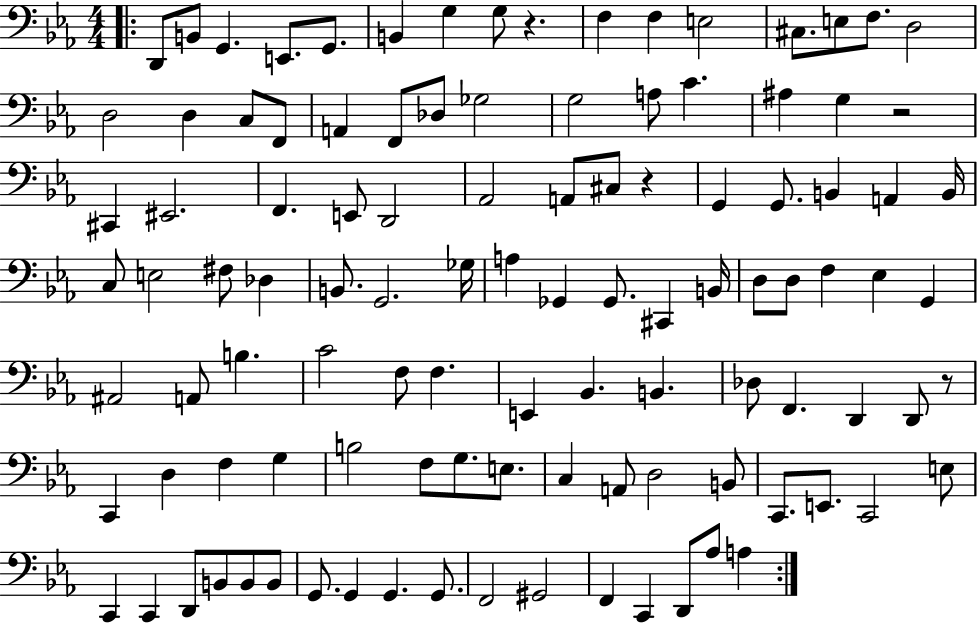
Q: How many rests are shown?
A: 4